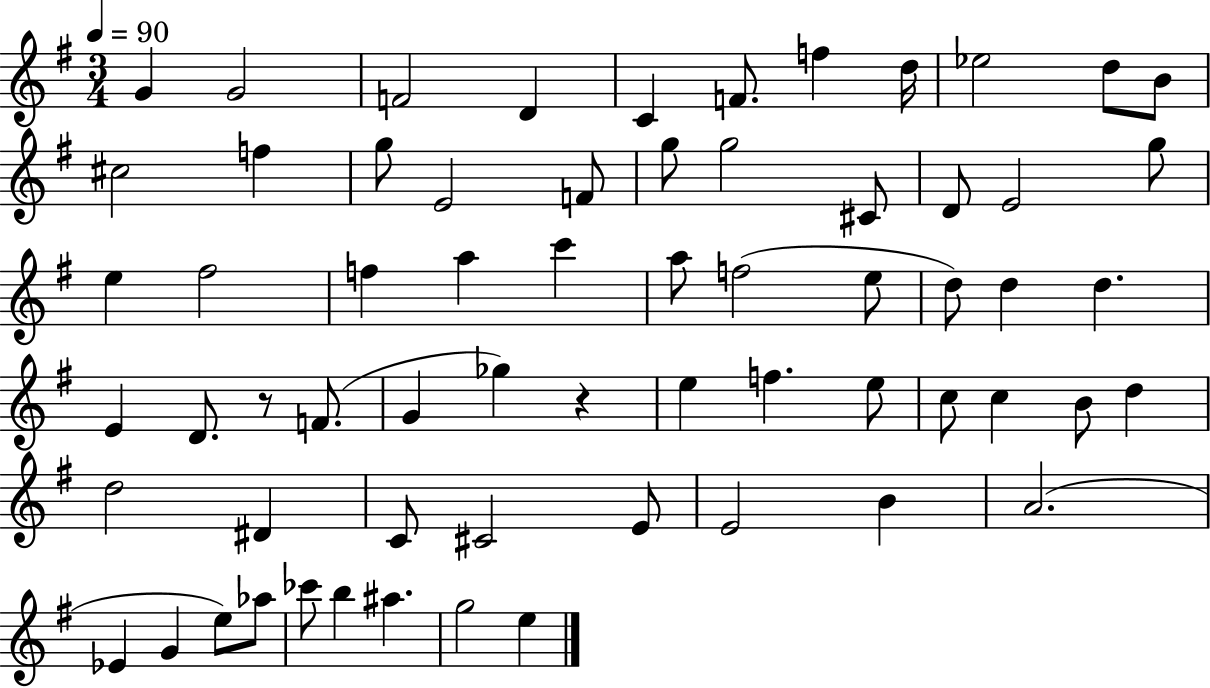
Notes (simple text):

G4/q G4/h F4/h D4/q C4/q F4/e. F5/q D5/s Eb5/h D5/e B4/e C#5/h F5/q G5/e E4/h F4/e G5/e G5/h C#4/e D4/e E4/h G5/e E5/q F#5/h F5/q A5/q C6/q A5/e F5/h E5/e D5/e D5/q D5/q. E4/q D4/e. R/e F4/e. G4/q Gb5/q R/q E5/q F5/q. E5/e C5/e C5/q B4/e D5/q D5/h D#4/q C4/e C#4/h E4/e E4/h B4/q A4/h. Eb4/q G4/q E5/e Ab5/e Cb6/e B5/q A#5/q. G5/h E5/q